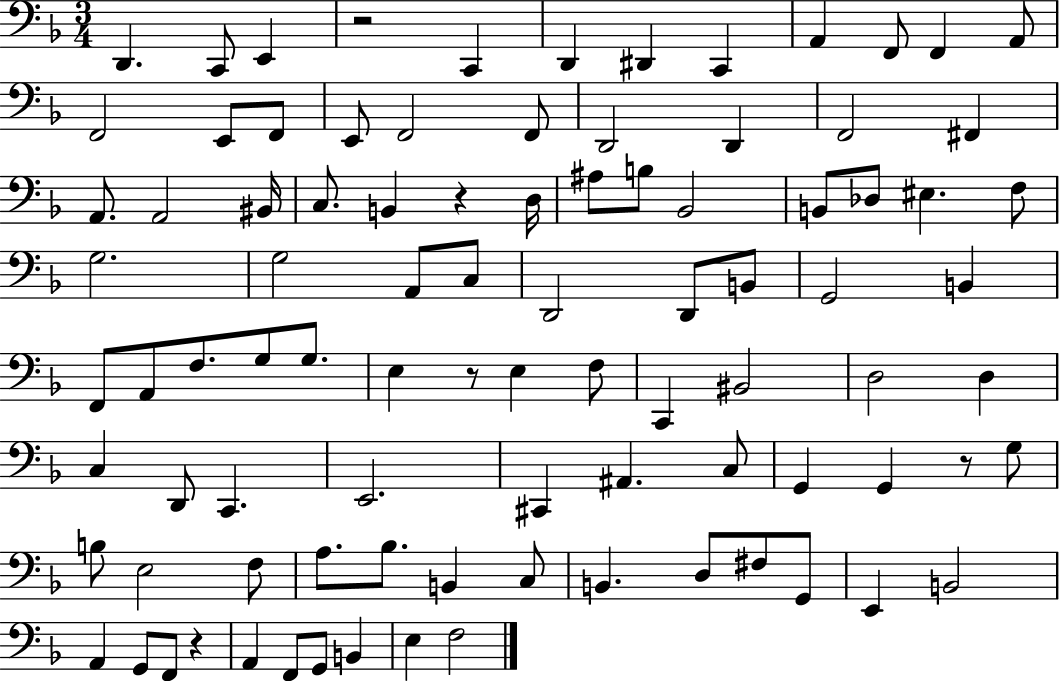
X:1
T:
M:3/4
L:1/8
K:F clef=bass
D,,3 C,, E,,2 | z4 C,,2 | D,,2 ^D,,2 C,,2 | A,,2 F,, F,,2 A,, |
F,,4 E,, F,, | E,, F,,4 F,, | D,,4 D,,2 | F,,4 ^F,,2 |
A,,3/2 A,,4 ^B,,/2 | C,3/2 =B,,2 z2 D,/2 | ^A, =B, _B,,4 | =B,, _D, ^E,3 F, |
G,6 | G,4 A,, C, | D,,4 D,, =B,, | G,,4 =B,,2 |
F,, A,, F,3/2 G, G,3/2 | E,2 z E,2 F, | C,,2 ^B,,4 | D,4 D,2 |
C,2 D,, C,,3 | E,,6 | ^C,,2 ^A,,3 =C, | G,,2 G,,2 z G, |
=B, E,4 F, | A,3/2 B,3/2 =B,,2 C, | =B,,3 D, ^F, G,, | E,,2 =B,,4 |
A,,2 G,, F,, z2 | A,,2 F,, G,, =B,,2 | E,2 F,4 |]